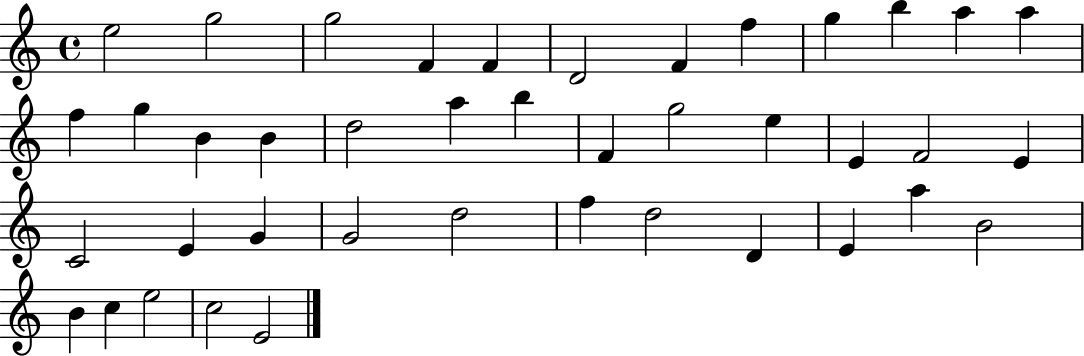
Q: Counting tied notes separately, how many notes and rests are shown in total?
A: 41